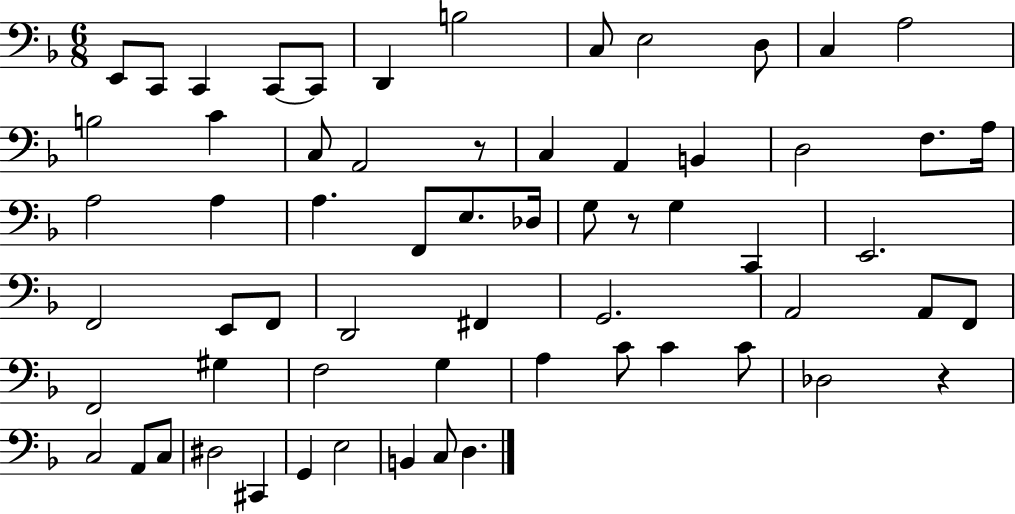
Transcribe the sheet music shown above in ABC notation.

X:1
T:
M:6/8
L:1/8
K:F clef=bass
E,, C,, C,,2 C,,- C,, | D,,2 =B,4 | C, E,4 D, | C,2 A,4 |
=B,4 C2 | C, A,,4 z | C,2 A,,2 =B,,2 | D,4 F,3/2 A,/2 |
A,4 A,2 | A,3 F,, E,3/2 _D,/2 | G, z G,2 C,,2 | E,,6 |
F,,4 E,, F,, | D,,4 ^F,,2 | G,,6 | A,,4 A,, F,, |
F,,4 ^G,2 | F,4 G,2 | A,2 C C2 C | _D,4 z2 |
C,4 A,, C, | ^D,4 ^C,,2 | G,,2 E,4 | =B,,2 C, D,3 |]